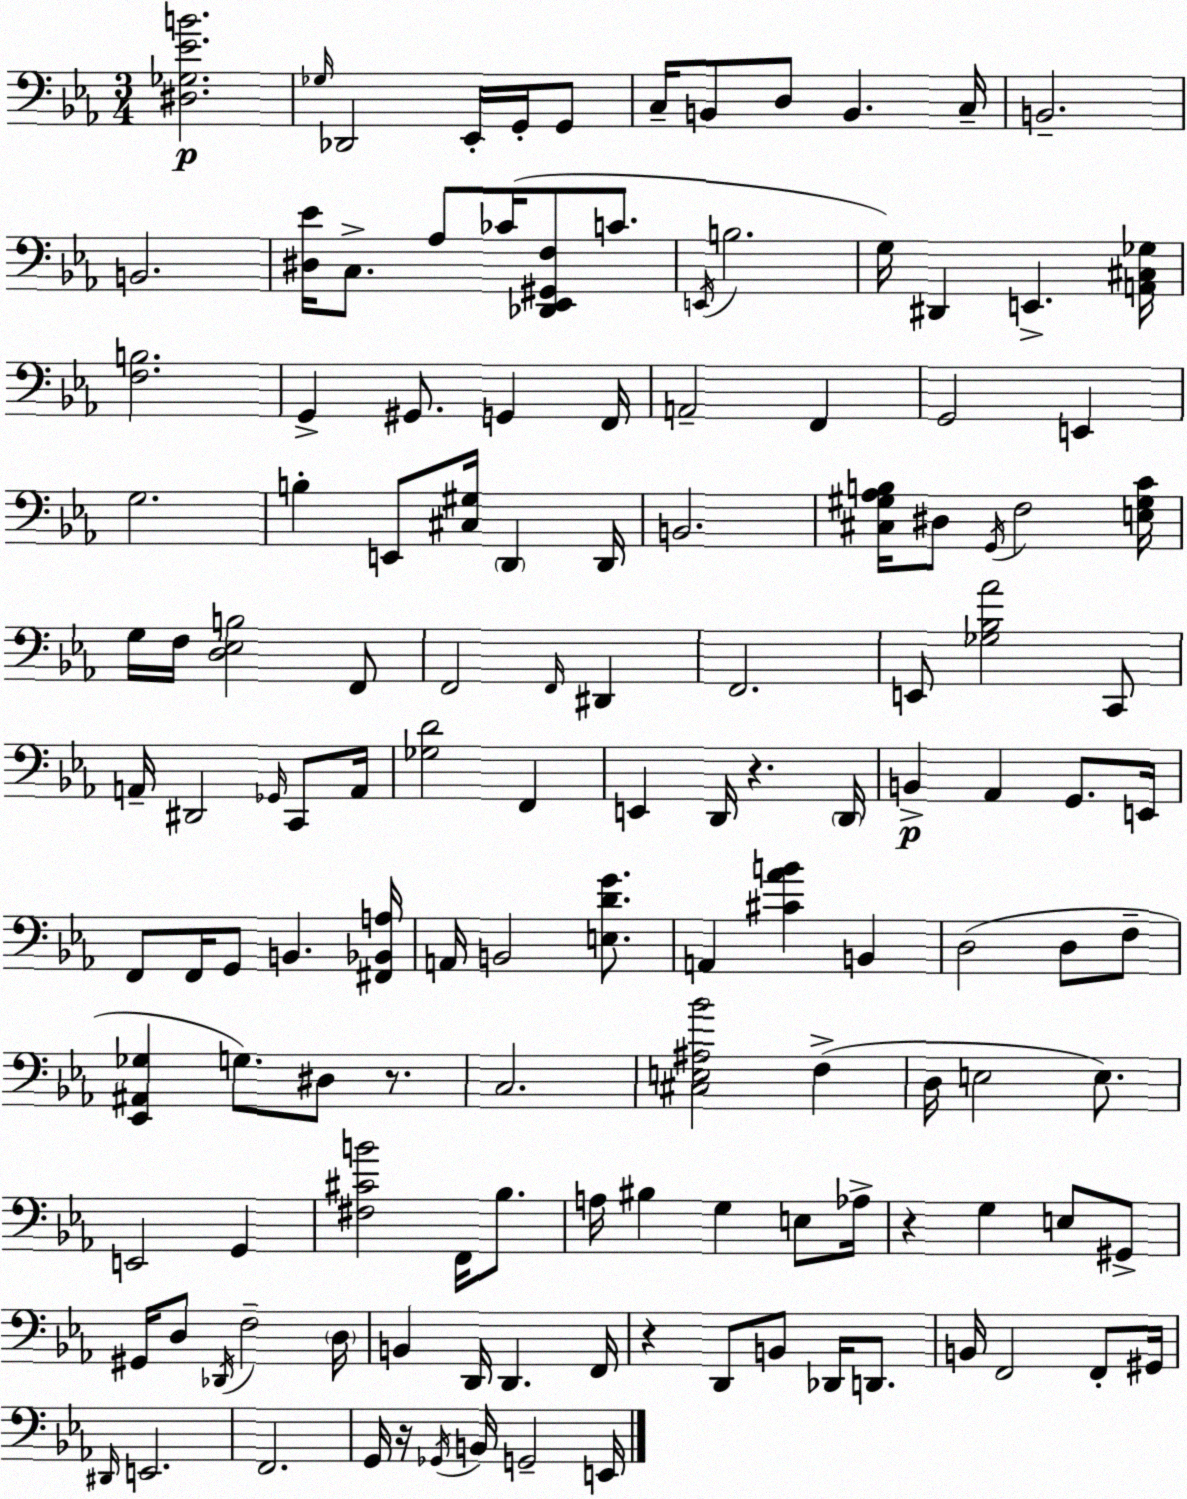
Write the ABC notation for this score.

X:1
T:
M:3/4
L:1/8
K:Cm clef=bass
!p![^D,_G,E=B]6 | {_G,/2} _D,,4 .E,,/2 .=G,,/2 =G,, | !tenuto!C,/2 =B,, D, =B,,3 !tenuto!C,/2 | !tenuto!=B,,6 |
=B,,6 | [^D,E]/2 !accent!C,3/2 A, (_C/2 [_D,,E,,^G,,F,] =C3/2 | {/=E,,/2} =B,6 | G,/2) ^D,,2 !accent!=E,,3 [=A,,^C,_G,]/2 |
[F,=B,]6 | !accent!G,,2 ^G,,3/2 =G,,2 F,,/2 | !tenuto!=A,,4 F,,2 | G,,4 =E,,2 |
G,6 | .=B,2 =E,, [^C,^G,]/2 D,,2 D,,/2 | =B,,6 | [^C,^G,A,=B,]/2 ^D, {/=G,,/2} F,4 [=E,^G,=C]/2 |
G,/2 F,/2 [D,E,=B,]4 F,, | F,,4 {F,,/2} ^D,,2 | F,,6 | =E,, [_G,B,A]4 C,, |
!tenuto!=A,,/2 ^D,,4 {_G,,/2} C,, =A,,/2 | [_G,D]4 F,,2 | =E,,2 D,,/2 z3 D,,/2 | !p!!accent!=B,,2 A,,2 G,,3/2 =E,,/2 |
F,, F,,/2 G,, =B,,3 [^F,,_B,,=A,]/2 | =A,,/2 =B,,4 [=E,DG]3/2 | =A,,2 [^C_A=B]2 =B,,2 | (D,4 D, !tenuto!F, |
[E,,^A,,_G,]2 =G,3/2) ^D, z3/2 | C,6 | [^C,=E,^A,B]4 (!accent!F,2 | D,/2 =E,4 =E,3/2) |
=E,,4 G,,2 | [^F,^C=B]4 =F,,/2 _B,3/2 | =A,/2 ^B,2 G,2 =E, !accent!_A,/2 | z2 G,2 =E, !accent!^G,, |
^G,,/2 D, {/_D,,/2} !tenuto!F,4 =D,/2 | =B,,2 D,,/2 D,,3 F,,/2 | z2 D,, =B,, _D,,/2 =D,,3/2 | =B,,/2 F,,4 .F,, ^G,,/2 |
{^D,,/2} =E,,6 | F,,6 | G,,/2 z/2 {/_G,,/2} =B,,/2 !tenuto!=G,,4 =E,,/2 |]